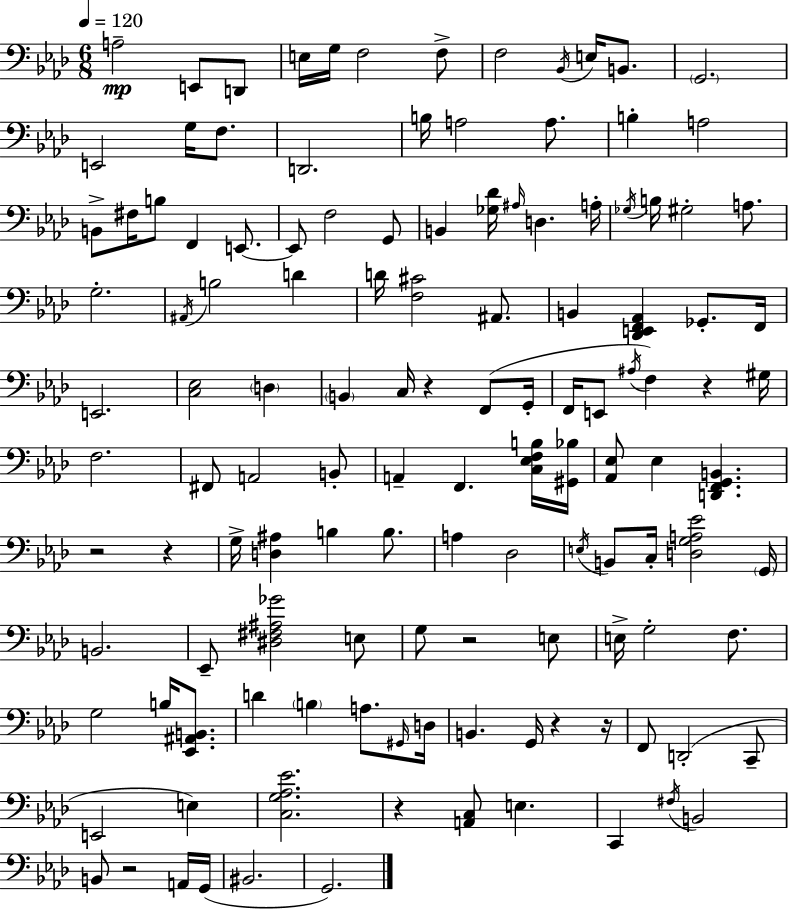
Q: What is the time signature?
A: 6/8